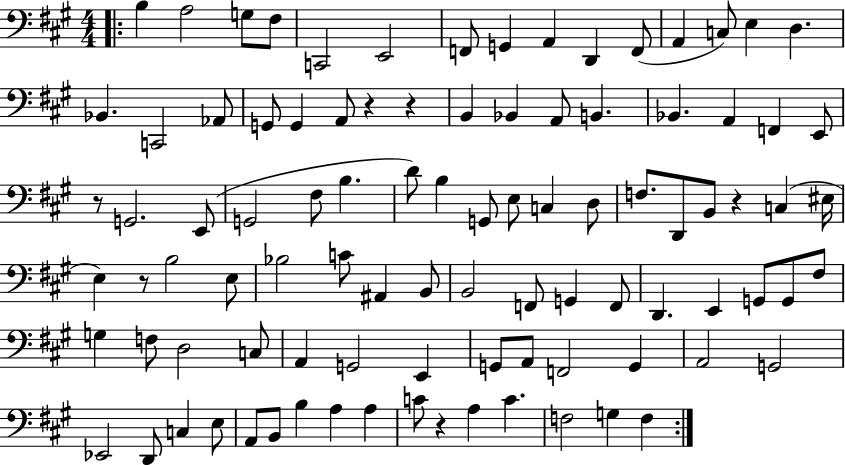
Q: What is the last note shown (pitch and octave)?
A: F3